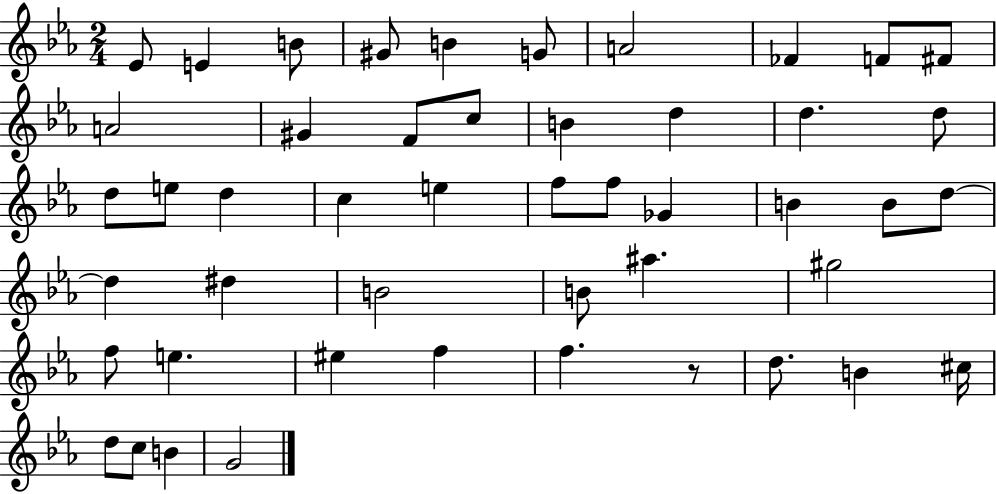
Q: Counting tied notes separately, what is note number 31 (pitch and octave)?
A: D#5